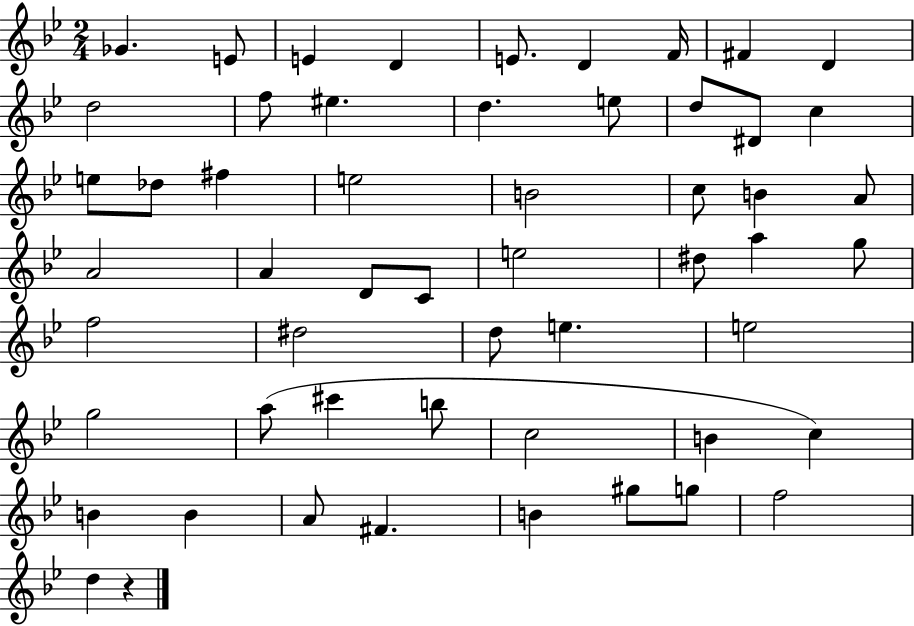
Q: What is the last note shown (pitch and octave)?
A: D5